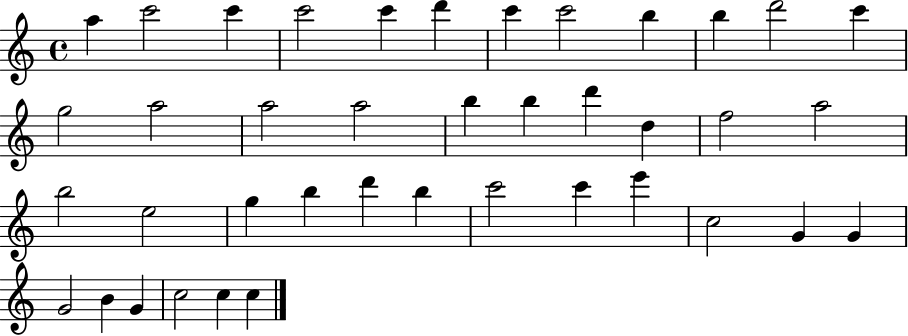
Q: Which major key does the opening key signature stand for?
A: C major